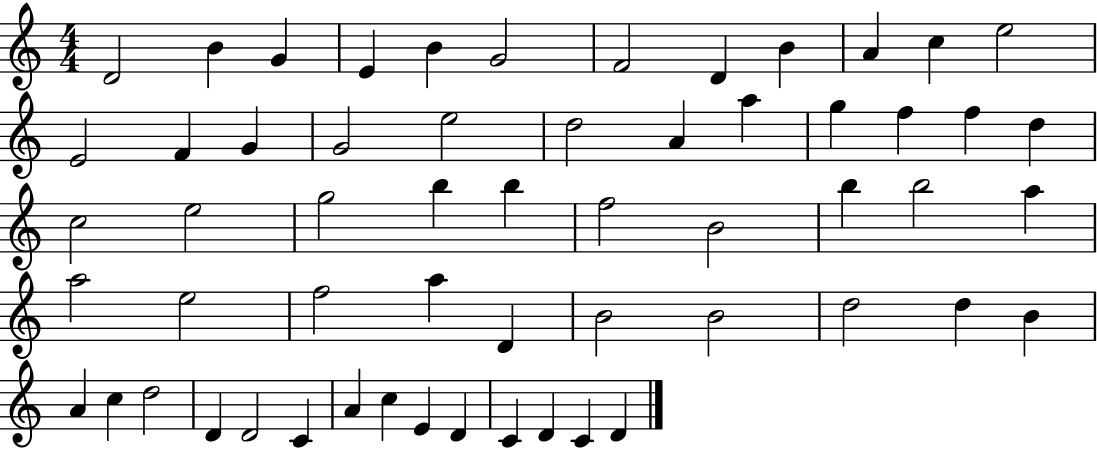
{
  \clef treble
  \numericTimeSignature
  \time 4/4
  \key c \major
  d'2 b'4 g'4 | e'4 b'4 g'2 | f'2 d'4 b'4 | a'4 c''4 e''2 | \break e'2 f'4 g'4 | g'2 e''2 | d''2 a'4 a''4 | g''4 f''4 f''4 d''4 | \break c''2 e''2 | g''2 b''4 b''4 | f''2 b'2 | b''4 b''2 a''4 | \break a''2 e''2 | f''2 a''4 d'4 | b'2 b'2 | d''2 d''4 b'4 | \break a'4 c''4 d''2 | d'4 d'2 c'4 | a'4 c''4 e'4 d'4 | c'4 d'4 c'4 d'4 | \break \bar "|."
}